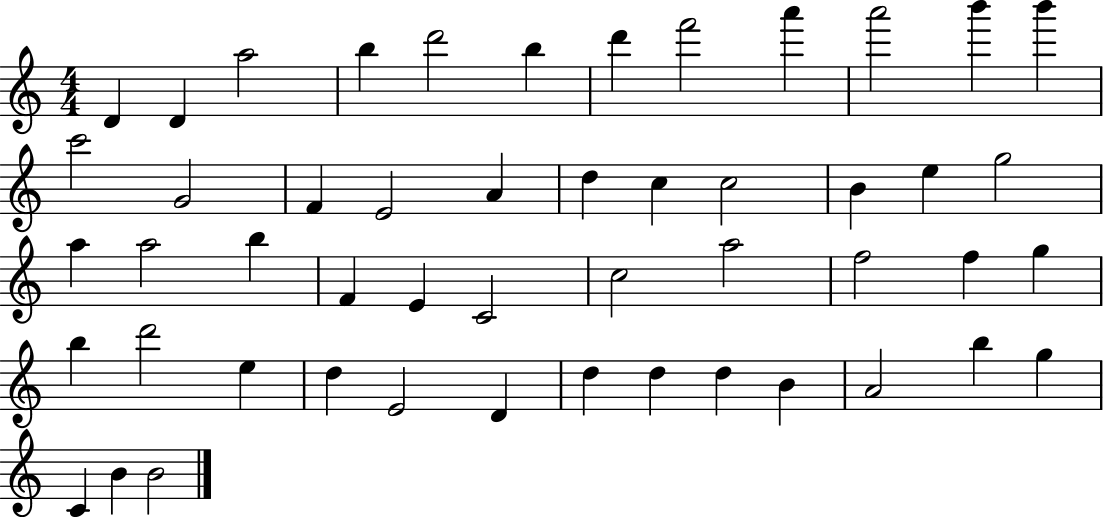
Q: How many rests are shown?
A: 0